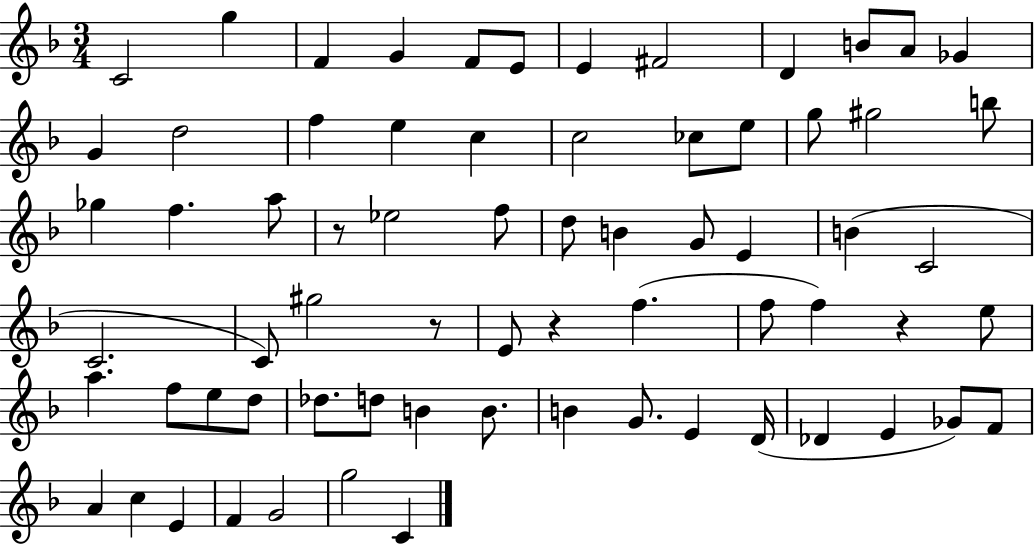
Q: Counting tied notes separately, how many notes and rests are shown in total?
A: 69